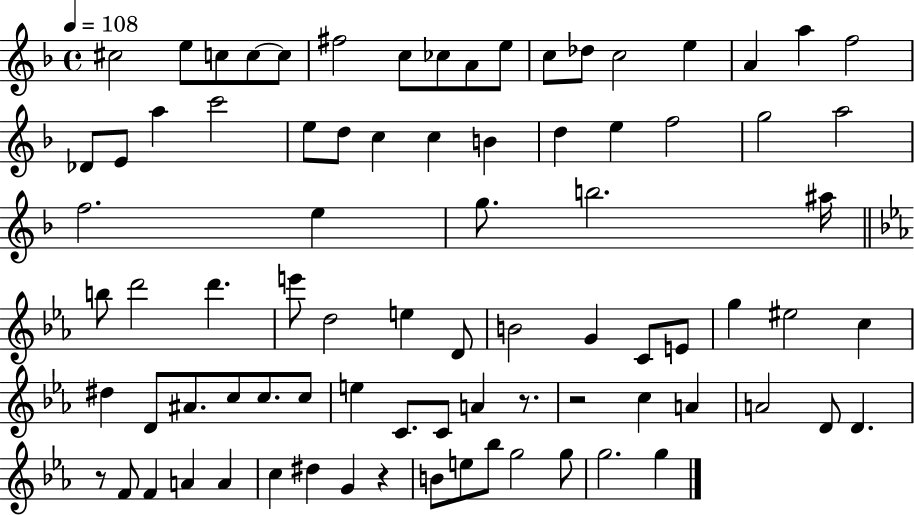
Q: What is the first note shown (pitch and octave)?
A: C#5